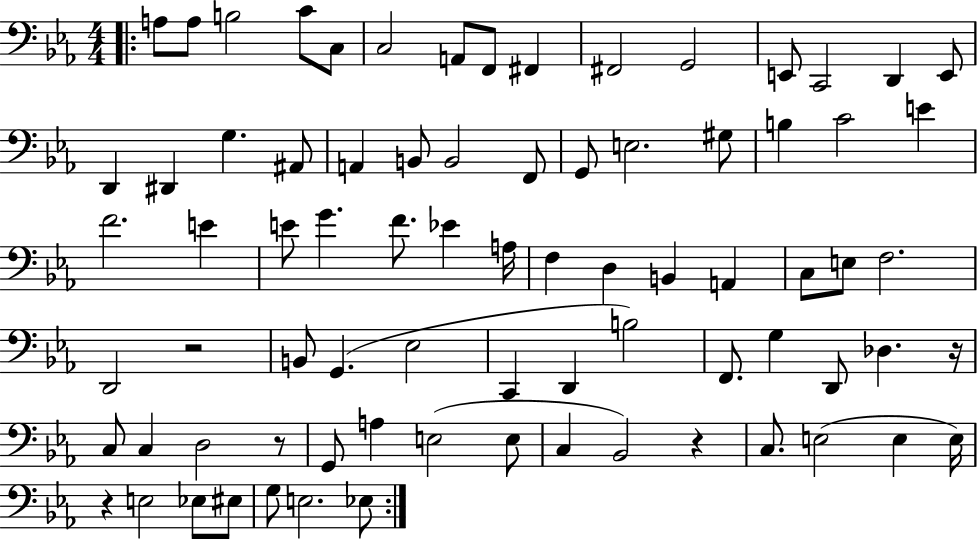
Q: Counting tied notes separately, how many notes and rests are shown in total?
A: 78